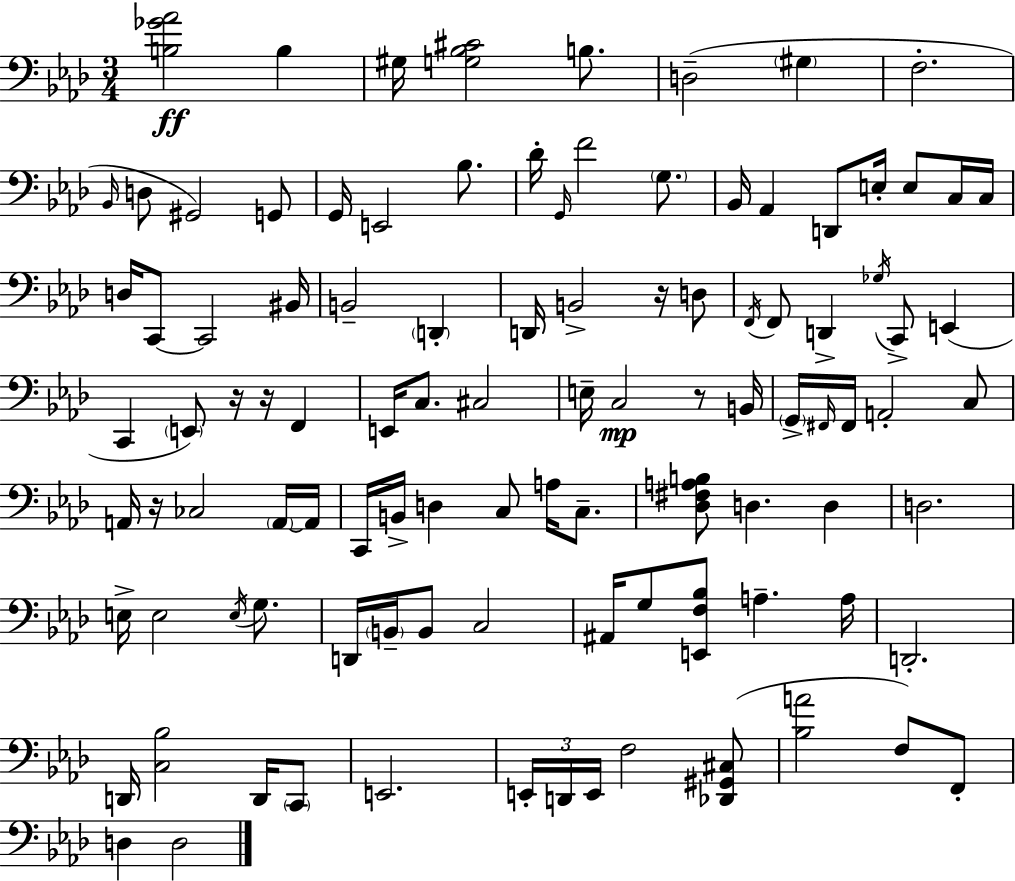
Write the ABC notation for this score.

X:1
T:
M:3/4
L:1/8
K:Ab clef=bass
!ff![=B,_GA]4 =B,2 | ^G,/2 [=G,B,^C]4 =B,3/2 | (!tenuto!=D,4 ^G,2 | .F,6 |
{B,,/2} =D, ^G,,4) =G,, | G,,/2 =E,,4 B,3/2 | .D/2 {G,,/2} F4 G,3/2 | B,,/2 A,,2 =D,, .=E,/2 =E, C,/2 C,/2 |
=D,/2 C,,- C,,4 ^B,,/2 | !tenuto!=B,,4 .=D,,2 | =D,,/2 !accent!=B,,4 z/2 =D, | {/F,,/2} F,, !accent!=D,,2 {/_G,/2} !accent!C,, (=E,,2 |
C,,2 =E,,) z/2 z/2 F,,2 | =E,,/2 C,3/2 ^C,4 | !tenuto!=E,/2 !mp!C,4 z =B,,/2 | !accent!G,,/2 {^F,,/2} ^F,,/2 .=A,,4 C, |
=A,,/2 z/2 _C,4 =A,,/2- =A,,/2 | C,,/2 !accent!=B,,/2 =D,2 C, =A,/2 !tenuto!C,3/2 | [D,^F,=A,=B,] =D,3 =D,2 | =D,6 |
!accent!=E,/2 =E,4 {/=E,/2} G,3/2 | =D,,/2 !tenuto!=B,,/2 =B,, C,4 | ^A,,/2 G, [=E,,F,B,] !tenuto!=A,3 =A,/2 | .=D,,6 |
=D,,/2 [C,B,]4 =D,,/2 C,, | =E,,6 | (3.=E,,/2 =D,,/2 =E,,/2 F,4 ([_D,,^G,,^C,] | [B,=A]4 F,) .F,, |
=D,2 =D,4 |]